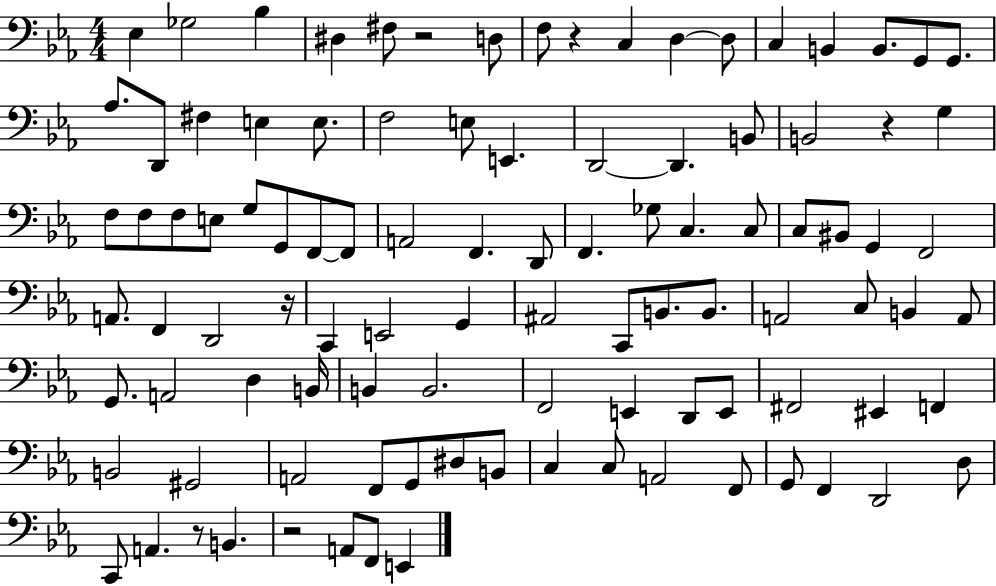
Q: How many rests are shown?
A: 6